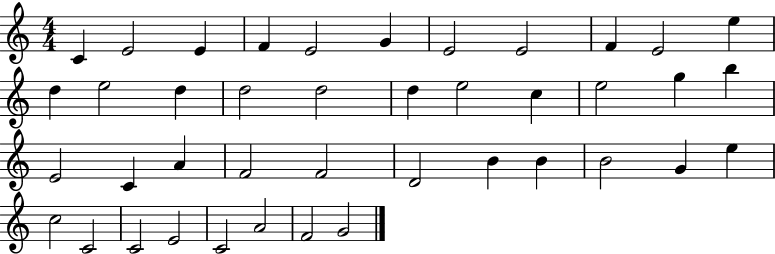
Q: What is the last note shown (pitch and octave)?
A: G4